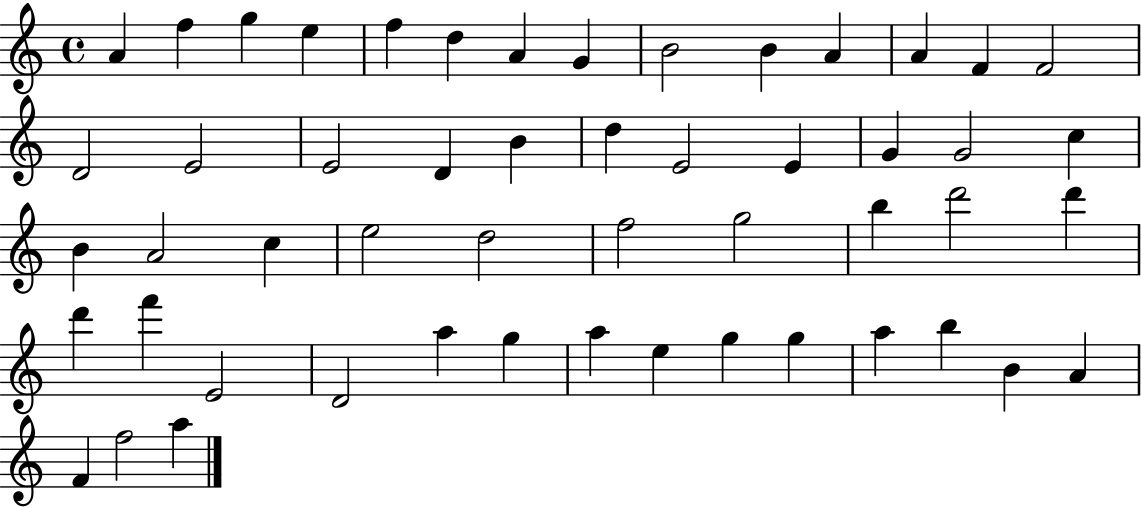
A4/q F5/q G5/q E5/q F5/q D5/q A4/q G4/q B4/h B4/q A4/q A4/q F4/q F4/h D4/h E4/h E4/h D4/q B4/q D5/q E4/h E4/q G4/q G4/h C5/q B4/q A4/h C5/q E5/h D5/h F5/h G5/h B5/q D6/h D6/q D6/q F6/q E4/h D4/h A5/q G5/q A5/q E5/q G5/q G5/q A5/q B5/q B4/q A4/q F4/q F5/h A5/q